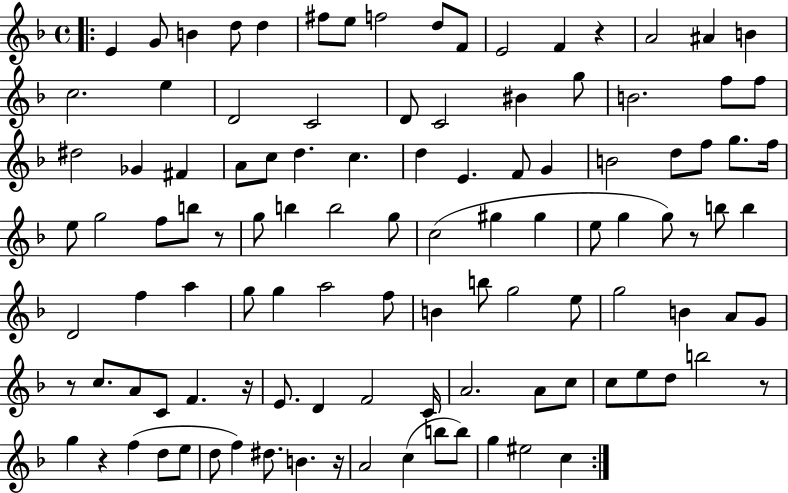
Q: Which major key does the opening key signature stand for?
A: F major